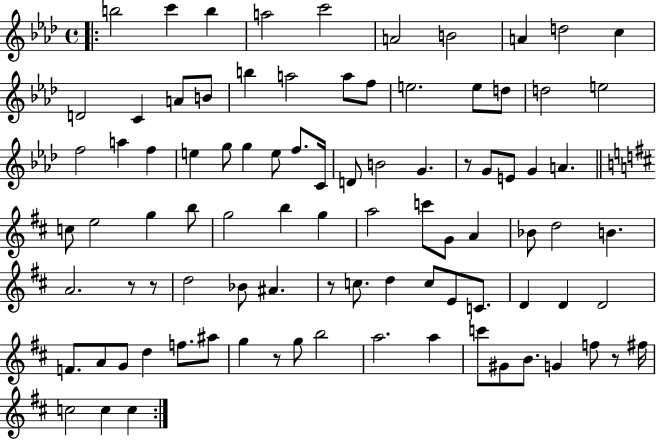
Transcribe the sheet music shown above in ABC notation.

X:1
T:
M:C
L:1/8
K:Ab
|: =b4 c'2 =b2 | =a4 c'4 | =A4 =B4 | =A2 =d4 c2 |
=D4 C2 =A =B | =b2 =a4 =a f | =e6 =e =d | =d4 =e4 |
f4 =a2 f2 | =e2 g g2 =e f3/2 C/2 | =D =B4 G3 | z G =E G2 =A3 ||
K:Bm
=c e4 g2 b | g4 b2 g2 | a4 =c' G A2 | _B d4 =B3 |
A6 z z | d4 _B ^A3 | z =c3/2 d2 =c E =C3/2 | D2 D2 D4 |
=F3/2 A G d2 =f3/2 ^a | g2 z g b4 | a6 a2 | =c' ^G B3/2 =G2 =f z ^f/2 |
=c4 =c2 =c2 :|